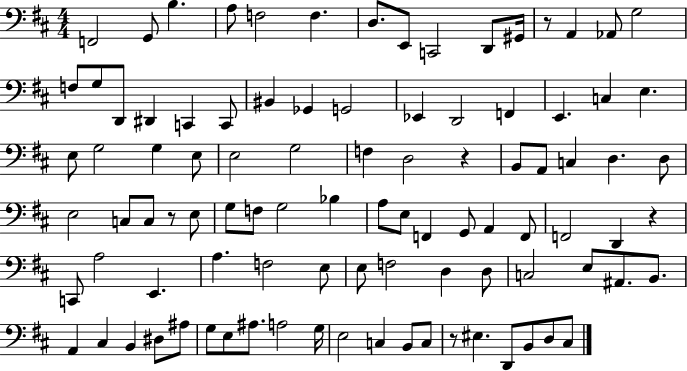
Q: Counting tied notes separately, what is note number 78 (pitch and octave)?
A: G3